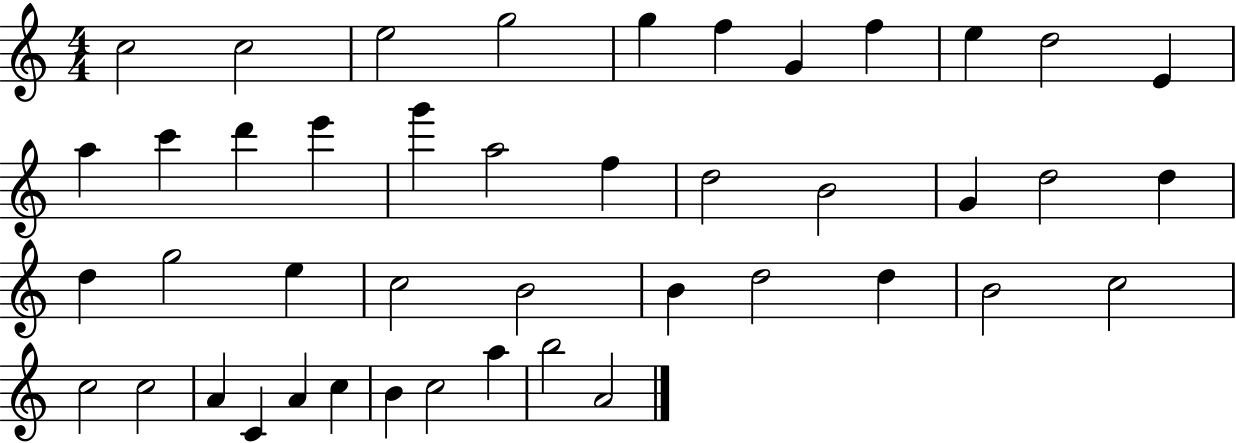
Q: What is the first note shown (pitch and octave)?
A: C5